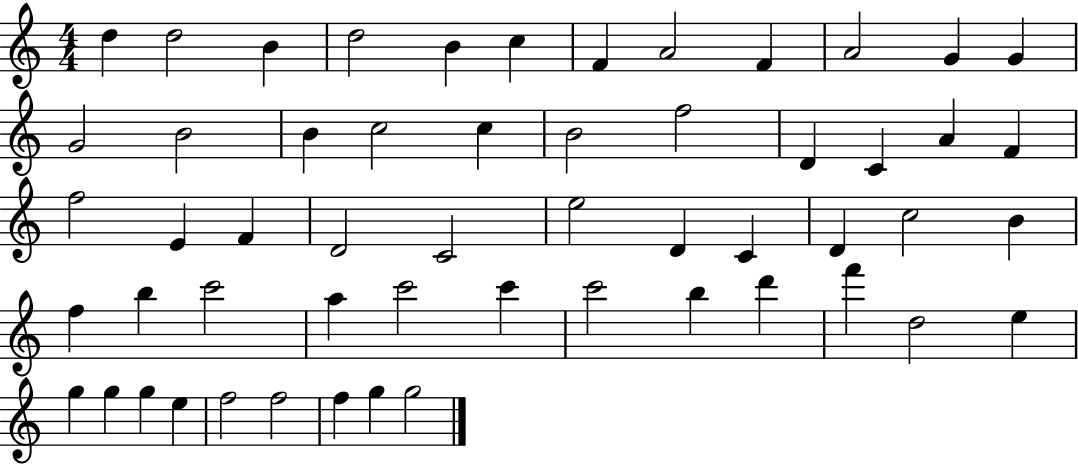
X:1
T:
M:4/4
L:1/8
K:C
d2 d4 B2 | d4 B2 c2 | F2 A4 F2 | A4 G2 G2 |
G4 B4 | B2 c4 c2 | B4 f4 | D2 C2 A2 F2 |
f4 E2 F2 | D4 C4 | e4 D2 C2 | D2 c4 B2 |
f2 b2 c'4 | a2 c'4 c'2 | c'4 b2 d'2 | f'2 d4 e2 |
g2 g2 g2 e2 | f4 f4 | f2 g2 g4 |]